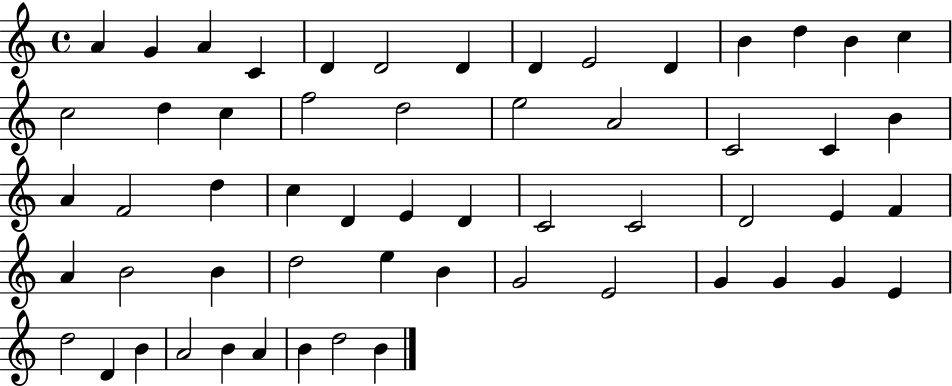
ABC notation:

X:1
T:
M:C
L:1/8
K:C
A2 G2 A2 C2 | D2 D4 D2 | D2 E4 D2 | B2 d2 B2 c2 |
c4 d2 c2 | f4 d4 | e4 A4 | C4 C2 B2 |
A2 F4 d2 | c2 D2 E2 D2 | C4 C4 | D4 E2 F2 |
A2 B4 B2 | d4 e2 B2 | G4 E4 | G2 G2 G2 E2 |
d4 D2 B2 | A4 B2 A2 | B2 d4 B2 |]